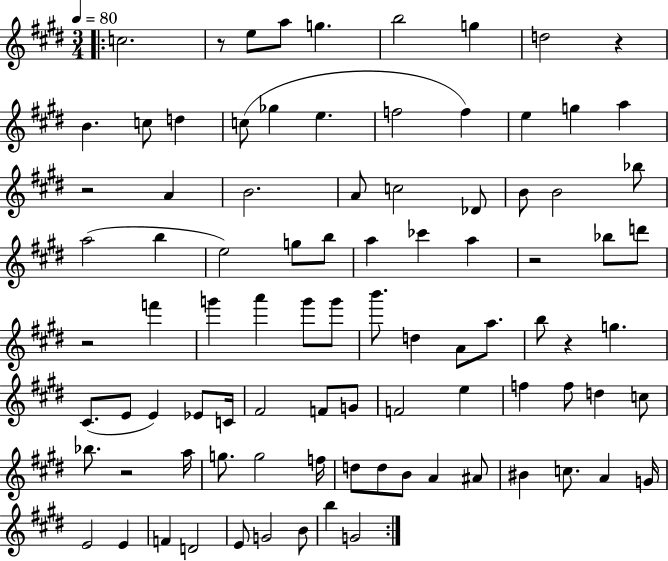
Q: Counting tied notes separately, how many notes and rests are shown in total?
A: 91